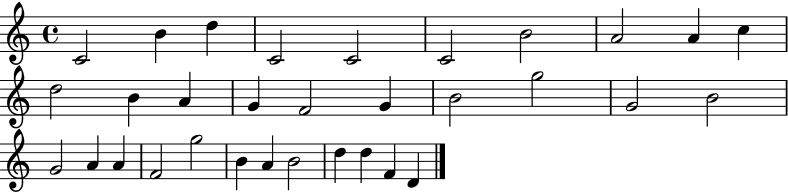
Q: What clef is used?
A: treble